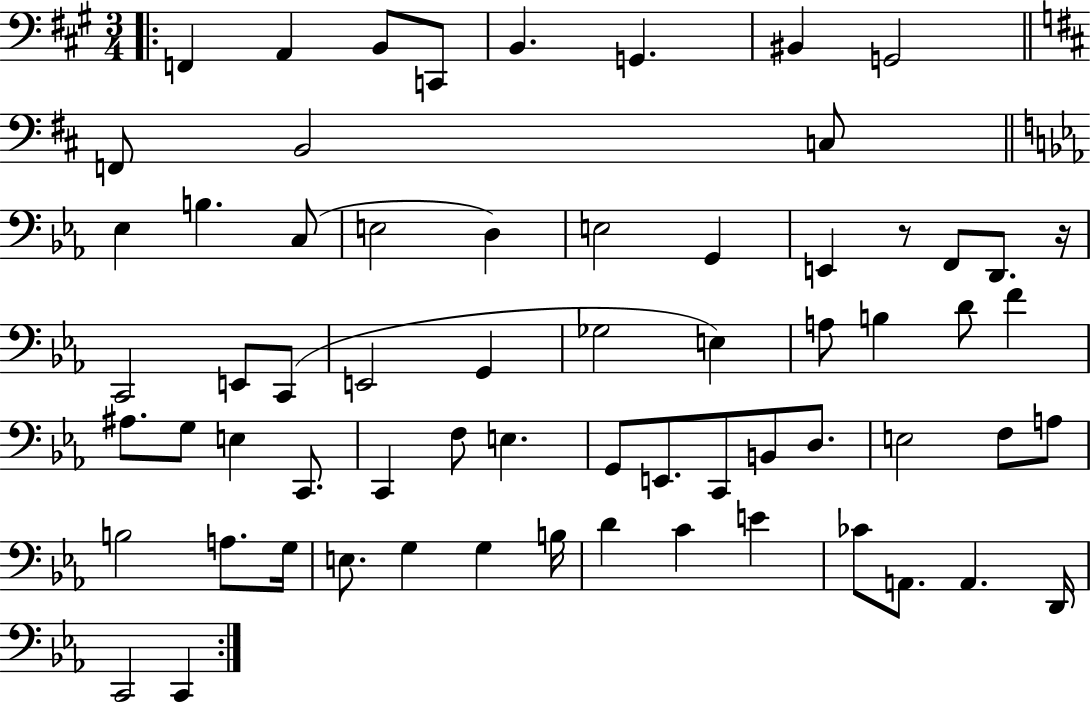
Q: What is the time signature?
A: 3/4